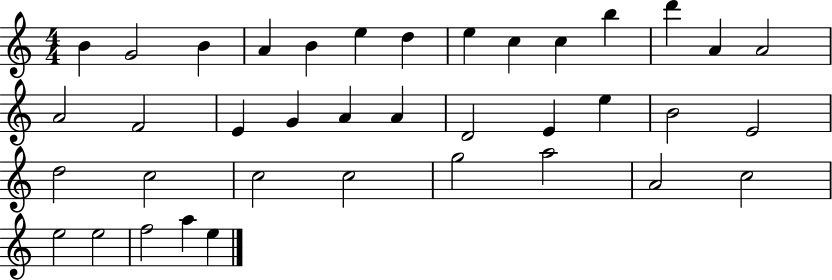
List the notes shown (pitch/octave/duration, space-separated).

B4/q G4/h B4/q A4/q B4/q E5/q D5/q E5/q C5/q C5/q B5/q D6/q A4/q A4/h A4/h F4/h E4/q G4/q A4/q A4/q D4/h E4/q E5/q B4/h E4/h D5/h C5/h C5/h C5/h G5/h A5/h A4/h C5/h E5/h E5/h F5/h A5/q E5/q